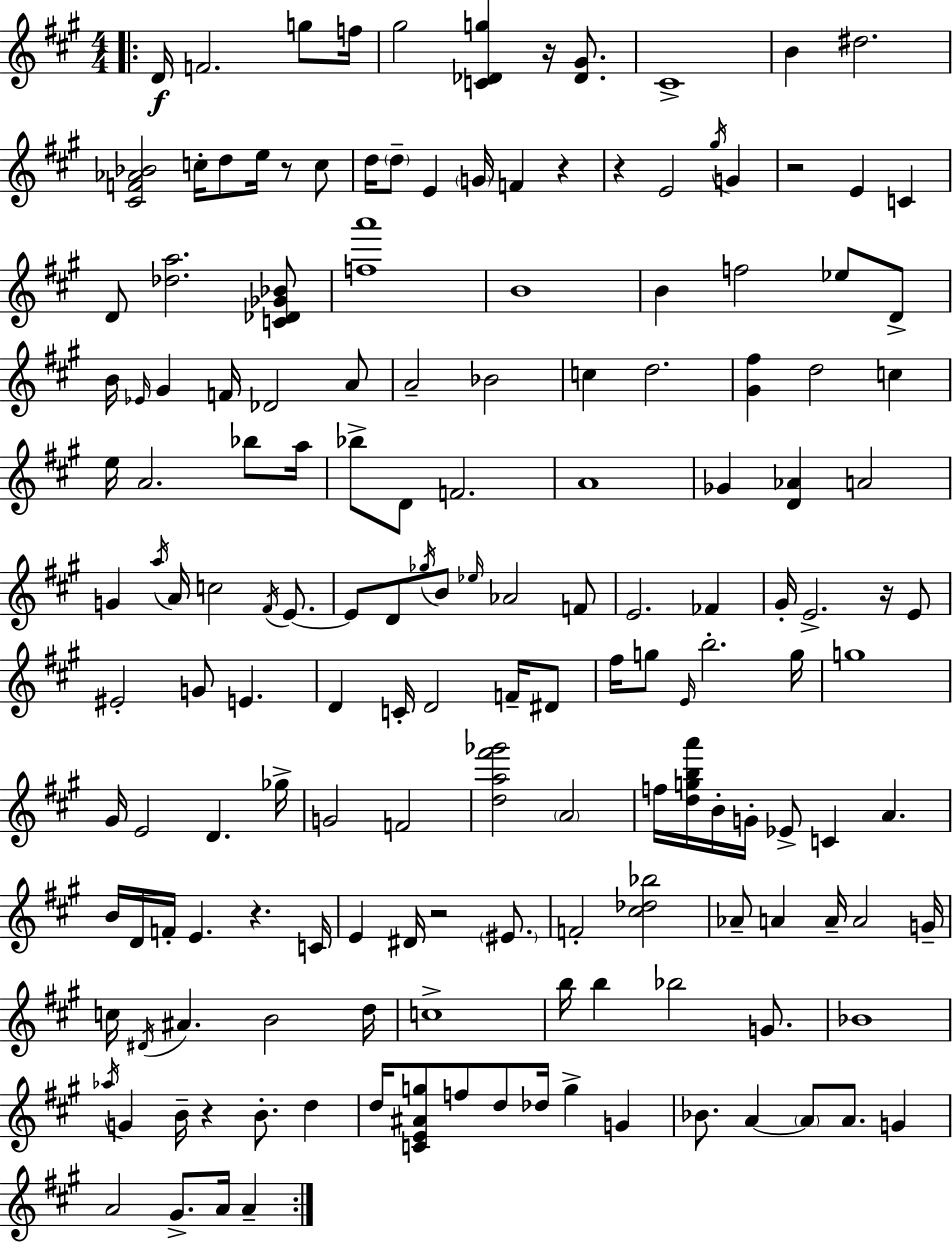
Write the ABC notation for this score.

X:1
T:
M:4/4
L:1/8
K:A
|: !f!D/2 =F6 =g =f/2 | g4 [=C_D=g]2 z/2 [_D^G]3/2 | !accent!C8 | B2 ^d6 |
[C=F_A_B]4 .=c/2 d e/2 z =c | d/2 !tenuto!d E2 =G/2 =F2 z2 | z2 E4 {/g/2} =G2 | z4 E2 =C2 |
D [_da]6 [=C_D_G_B] | [=fa']8 | B8 | B2 =f4 _e !accent!D |
B/2 {_E/2} G2 =F/2 _D4 A | !tenuto!A4 _B4 | =c2 d6 | [Gf]2 d4 =c2 |
e/2 A6 _b a/2 | !accent!_b D =F6 | A8 | _G2 [D_A]2 =A4 |
=G2 {/a/2} A/2 =c4 {/F/2} E3/2- | E D {/_g/2} B {_e/2} _A4 =F | E6 _F2 | .G/2 !accent!E6 z/2 E |
.^E4 =G =E3 | D2 .=C/2 D4 !tenuto!=F/2 ^D | f/2 =g {E/2} .b6 =g/2 | =g8 |
G/2 E4 D3 !accent!_g/2 | =G4 =F4 | [daf'_g']4 A4 | =f/2 [d=gba']/2 .B/2 .=G/2 !accent!_E =C2 A3 |
B/2 D/2 .=F/2 E3 z3 =C/2 | E2 ^D/2 z4 ^E3/2 | .=F4 [c_d_b]4 | !tenuto!_A =A2 !tenuto!=A/2 =A4 !tenuto!=G/2 |
=c/2 {/^D/2} ^A3 B4 =d/2 | !accent!=c8 | b/2 b2 _b4 =G3/2 | _B8 |
{/_a/2} =G2 !tenuto!B/2 z2 .B3/2 d2 | d/2 [=CE^A=g] =f d _d/2 !accent!=g2 =G2 | _B3/2 A2- A A3/2 =G2 | A4 !accent!G3/2 A/2 !tenuto!A2 :|